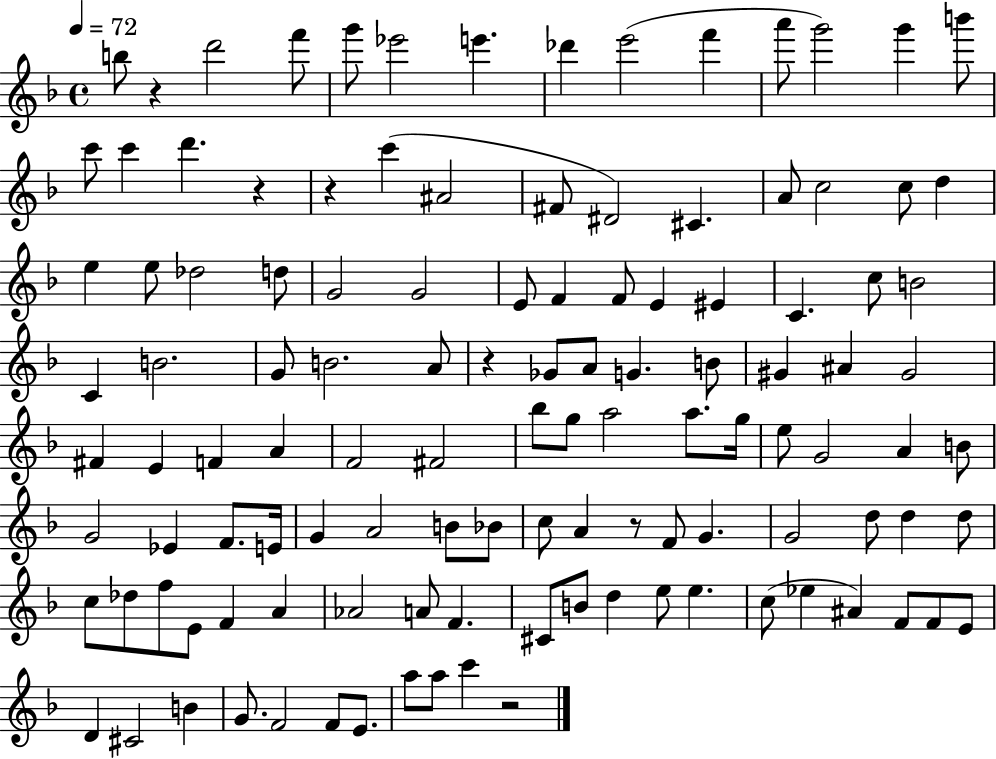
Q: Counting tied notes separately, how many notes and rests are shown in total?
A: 118